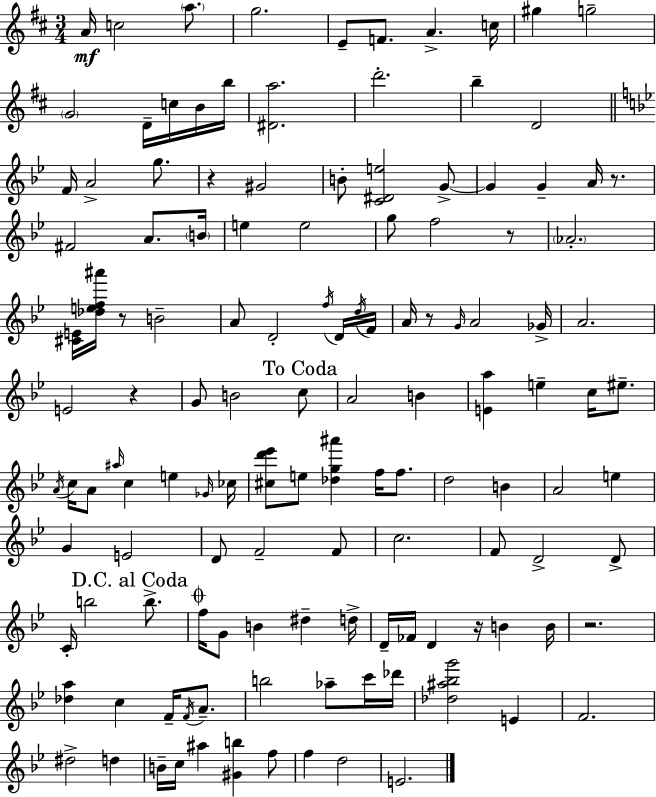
{
  \clef treble
  \numericTimeSignature
  \time 3/4
  \key d \major
  a'16\mf c''2 \parenthesize a''8. | g''2. | e'8-- f'8. a'4.-> c''16 | gis''4 g''2-- | \break \parenthesize g'2 d'16-- c''16 b'16 b''16 | <dis' a''>2. | d'''2.-. | b''4-- d'2 | \break \bar "||" \break \key bes \major f'16 a'2-> g''8. | r4 gis'2 | b'8-. <c' dis' e''>2 g'8->~ | g'4 g'4-- a'16 r8. | \break fis'2 a'8. \parenthesize b'16 | e''4 e''2 | g''8 f''2 r8 | \parenthesize aes'2.-. | \break <cis' e'>16 <des'' e'' f'' ais'''>16 r8 b'2-- | a'8 d'2-. \acciaccatura { f''16 } d'16 \acciaccatura { d''16 } f'16 | a'16 r8 \grace { g'16 } a'2 ges'16-> | a'2. | \break e'2 r4 | g'8 b'2 c''8 | \once \override Score.RehearsalMark.break-visibility = #begin-of-line-invisible \once \override Score.RehearsalMark.self-alignment-X = #RIGHT \mark "To Coda" a'2 b'4 | <e' a''>4 e''4-- c''16 eis''8.-- | \break \acciaccatura { a'16 } c''16 a'8 \grace { ais''16 } c''4 e''4 \grace { ges'16 } ces''16 | <cis'' d''' ees'''>8 e''8 <des'' g'' ais'''>4 f''16 f''8. | d''2 b'4 | a'2 e''4 | \break g'4 e'2 | d'8 f'2-- f'8 | c''2. | f'8 d'2-> d'8-> | \break c'16-. b''2 b''8.-> | \once \override Score.RehearsalMark.break-visibility = #begin-of-line-invisible \once \override Score.RehearsalMark.self-alignment-X = #RIGHT \mark "D.C. al Coda" <>^\markup { \musicglyph "scripts.coda" } f''16 g'8 b'4 dis''4-- d''16-> | d'16-- fes'16 d'4 r16 b'4 b'16 | r2. | \break <des'' a''>4 c''4 f'16-- \acciaccatura { f'16 } a'8.-- | b''2 aes''8-- c'''16 des'''16 | <des'' ais'' bes'' g'''>2 e'4 | f'2. | \break dis''2-> d''4 | b'16-- c''16 ais''4 <gis' b''>4 f''8 | f''4 d''2 | e'2. | \break \bar "|."
}